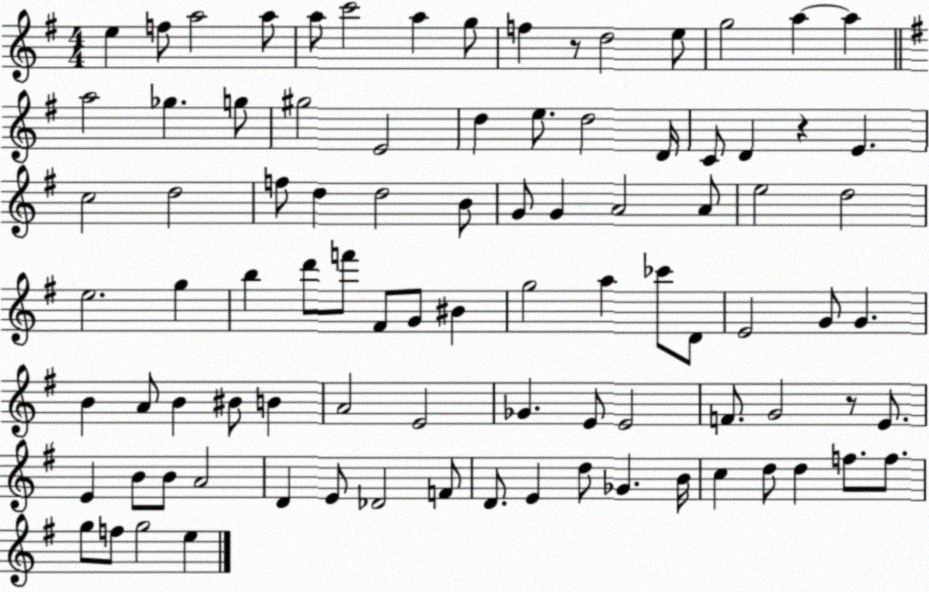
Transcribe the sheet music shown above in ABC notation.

X:1
T:
M:4/4
L:1/8
K:G
e2 =f a4 a | a c'4 a2 g | =f2 z d4 e | g4 a2- a2 ||
K:Em
a4 _g3 =g | ^g4 E4 | d2 e3/2 d4 D/2 | C D2 z2 E3 |
c4 d4 | =f d2 d4 B | G G2 A4 A | e4 d4 |
e6 g2 | b2 d' =f' ^F G ^B2 | g4 a2 _c' D | E4 G G3 |
B2 A B2 ^B =B2 | A4 E4 | _G3 E E4 | =F3/2 G4 z E3/2 |
E2 B B A4 | D2 E _D4 =F | D3/2 E2 d _G3 B/2 | c2 d d2 =f3/2 =f3/2 |
g =f g4 e2 |]